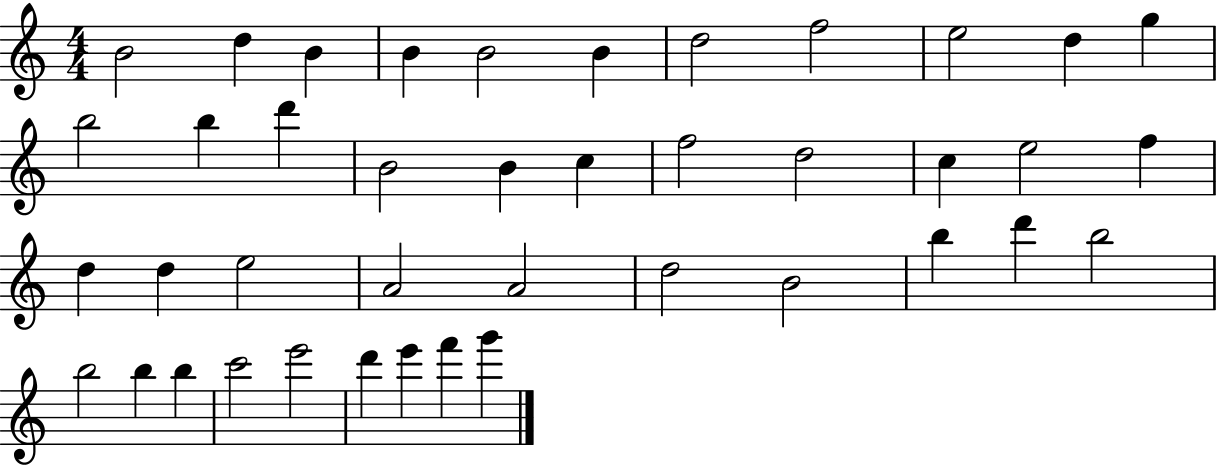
X:1
T:
M:4/4
L:1/8
K:C
B4 d2 B2 | B2 B4 B2 | d4 f4 | e4 d2 g2 |
b4 b2 d'2 | B4 B2 c2 | f4 d4 | c2 e4 f2 |
d2 d2 e4 | A4 A4 | d4 B4 | b2 d'2 b4 |
b4 b2 b2 | c'4 e'4 | d'2 e'2 f'2 g'2 |]